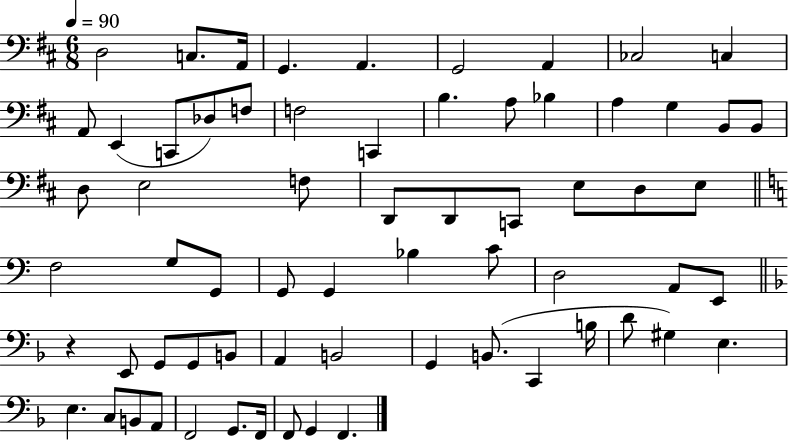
{
  \clef bass
  \numericTimeSignature
  \time 6/8
  \key d \major
  \tempo 4 = 90
  d2 c8. a,16 | g,4. a,4. | g,2 a,4 | ces2 c4 | \break a,8 e,4( c,8 des8) f8 | f2 c,4 | b4. a8 bes4 | a4 g4 b,8 b,8 | \break d8 e2 f8 | d,8 d,8 c,8 e8 d8 e8 | \bar "||" \break \key a \minor f2 g8 g,8 | g,8 g,4 bes4 c'8 | d2 a,8 e,8 | \bar "||" \break \key f \major r4 e,8 g,8 g,8 b,8 | a,4 b,2 | g,4 b,8.( c,4 b16 | d'8 gis4) e4. | \break e4. c8 b,8 a,8 | f,2 g,8. f,16 | f,8 g,4 f,4. | \bar "|."
}